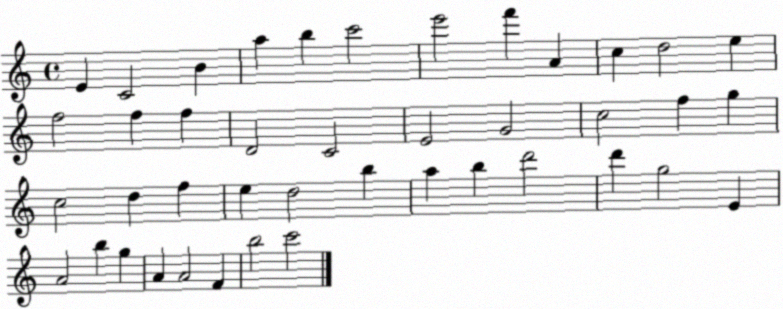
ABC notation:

X:1
T:
M:C
L:1/8
K:C
E2 C4 B2 | a2 b2 c'4 | e'4 f'2 A2 | c2 d4 e2 |
f4 f2 f2 | D4 C4 | E4 G4 | c4 f2 g2 |
c4 d2 f2 | e2 d4 b2 | a2 b2 d'4 | d'2 g4 E2 |
A4 b2 g2 | A2 A4 F2 | b4 c'4 |]